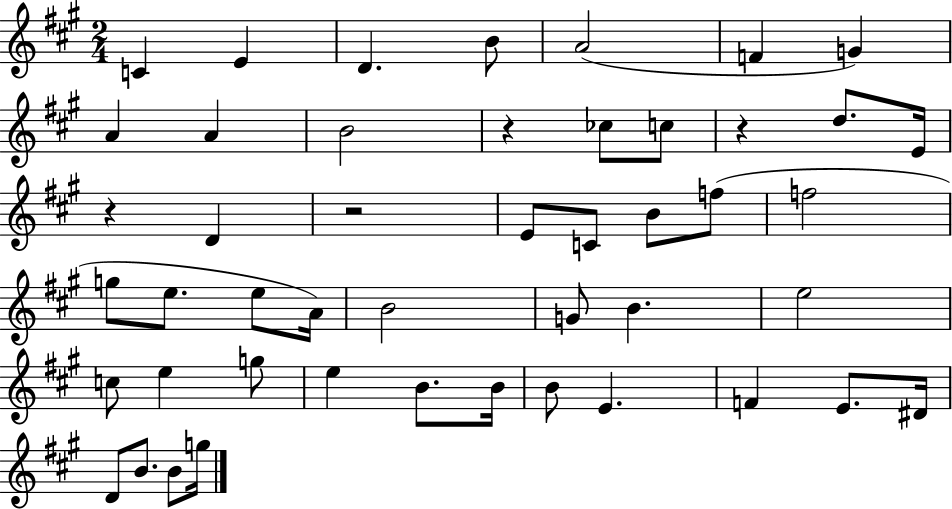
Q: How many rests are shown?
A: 4